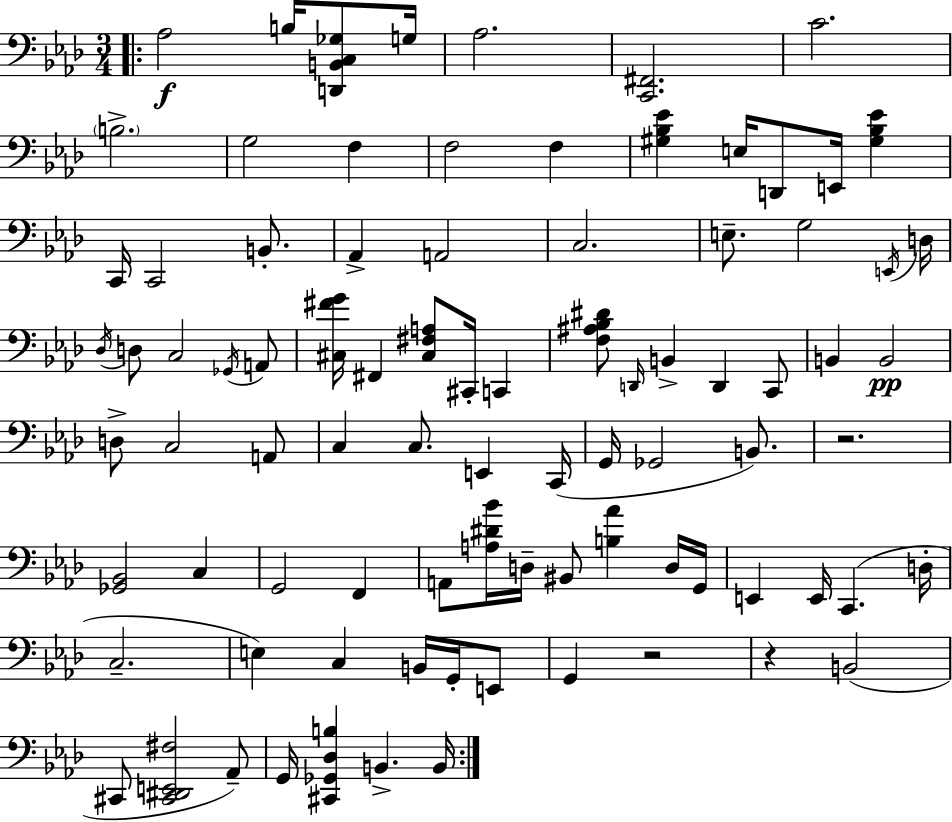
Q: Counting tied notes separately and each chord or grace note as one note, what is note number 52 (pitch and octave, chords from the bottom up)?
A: G2